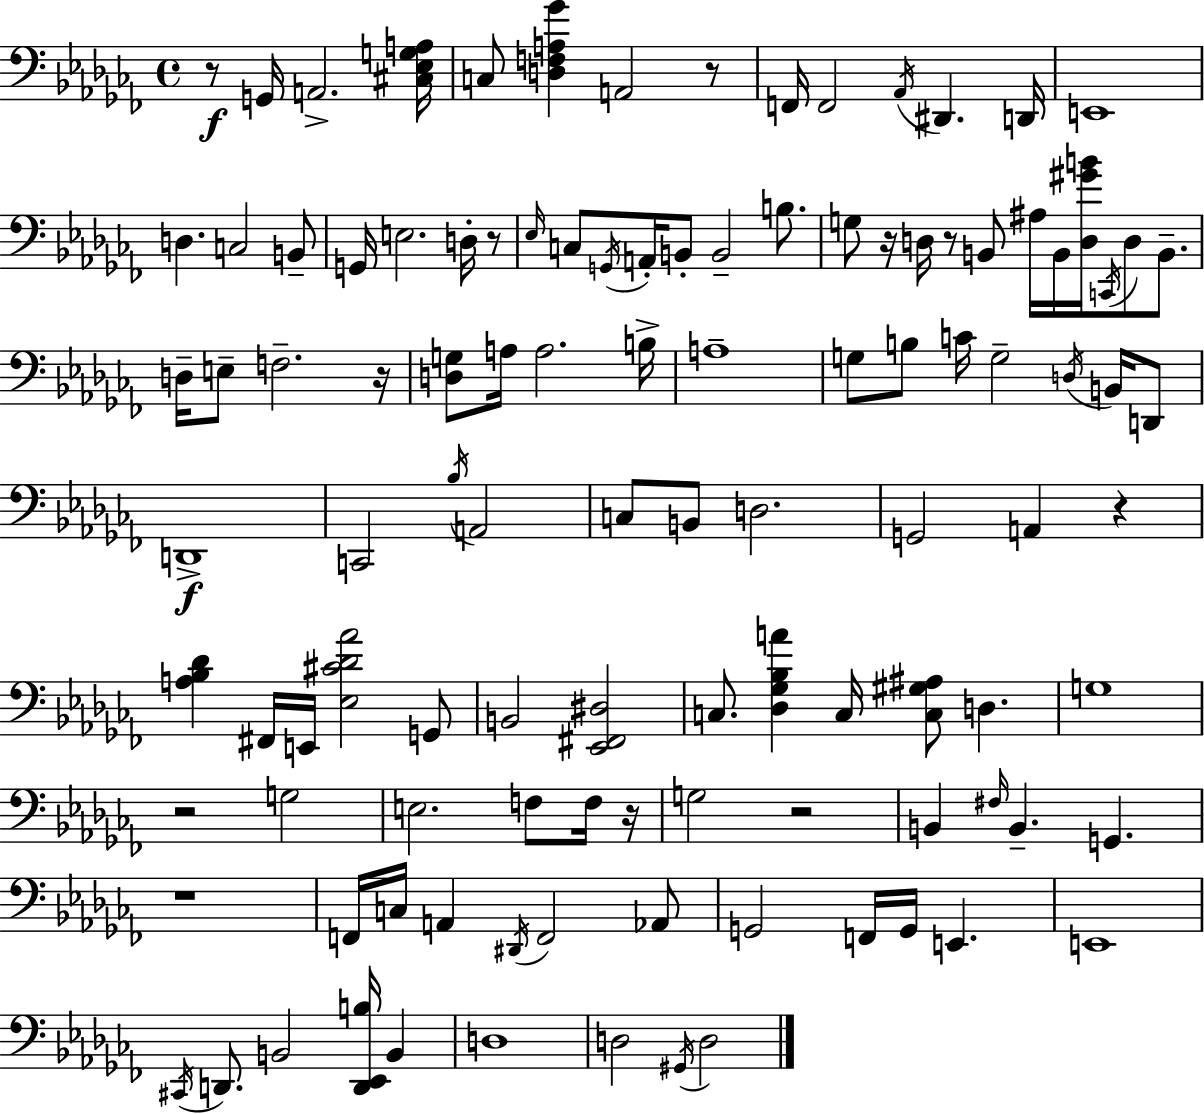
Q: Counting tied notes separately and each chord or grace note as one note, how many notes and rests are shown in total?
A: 111